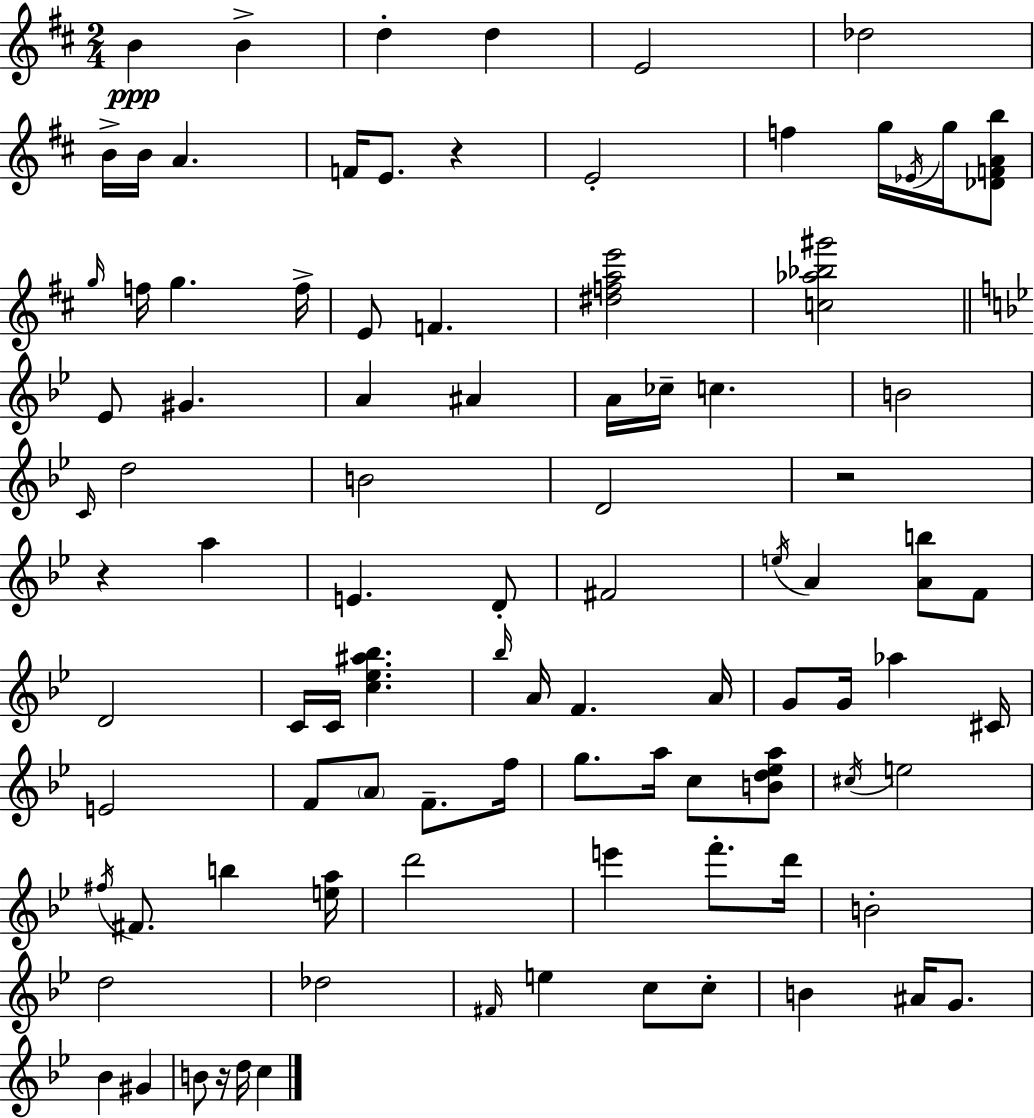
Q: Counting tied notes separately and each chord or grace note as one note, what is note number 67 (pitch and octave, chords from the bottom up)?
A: C#5